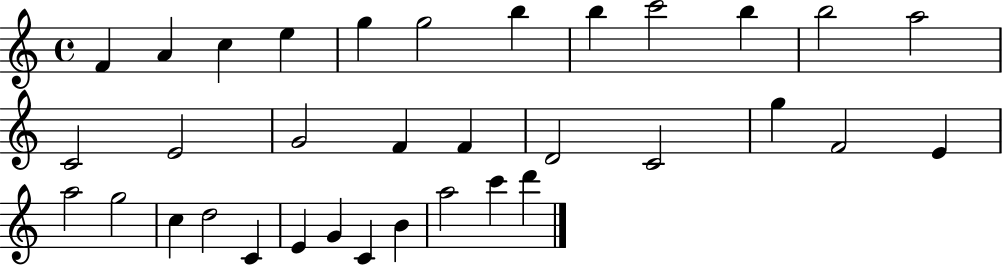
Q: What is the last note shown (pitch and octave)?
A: D6